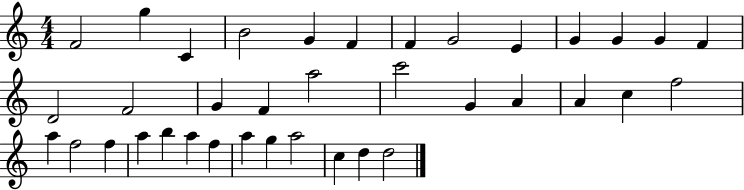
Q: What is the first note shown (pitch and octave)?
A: F4